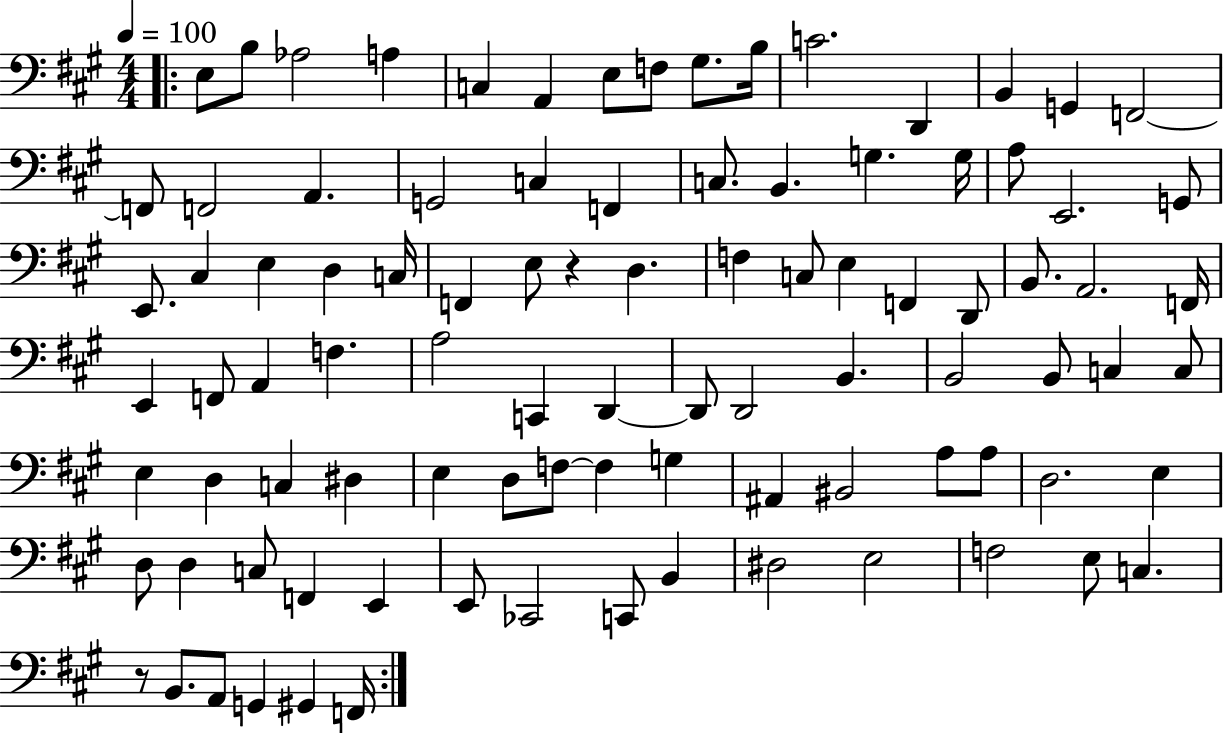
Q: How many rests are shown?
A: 2